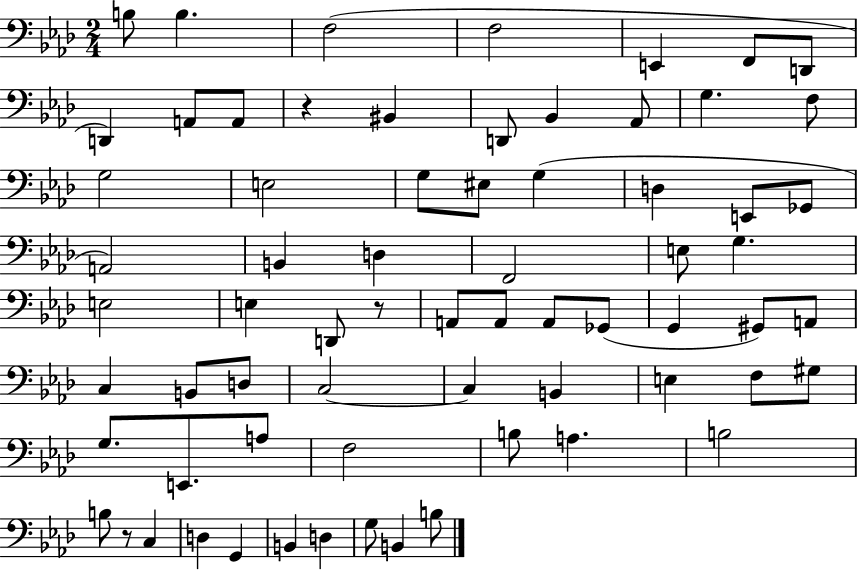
B3/e B3/q. F3/h F3/h E2/q F2/e D2/e D2/q A2/e A2/e R/q B#2/q D2/e Bb2/q Ab2/e G3/q. F3/e G3/h E3/h G3/e E#3/e G3/q D3/q E2/e Gb2/e A2/h B2/q D3/q F2/h E3/e G3/q. E3/h E3/q D2/e R/e A2/e A2/e A2/e Gb2/e G2/q G#2/e A2/e C3/q B2/e D3/e C3/h C3/q B2/q E3/q F3/e G#3/e G3/e. E2/e. A3/e F3/h B3/e A3/q. B3/h B3/e R/e C3/q D3/q G2/q B2/q D3/q G3/e B2/q B3/e